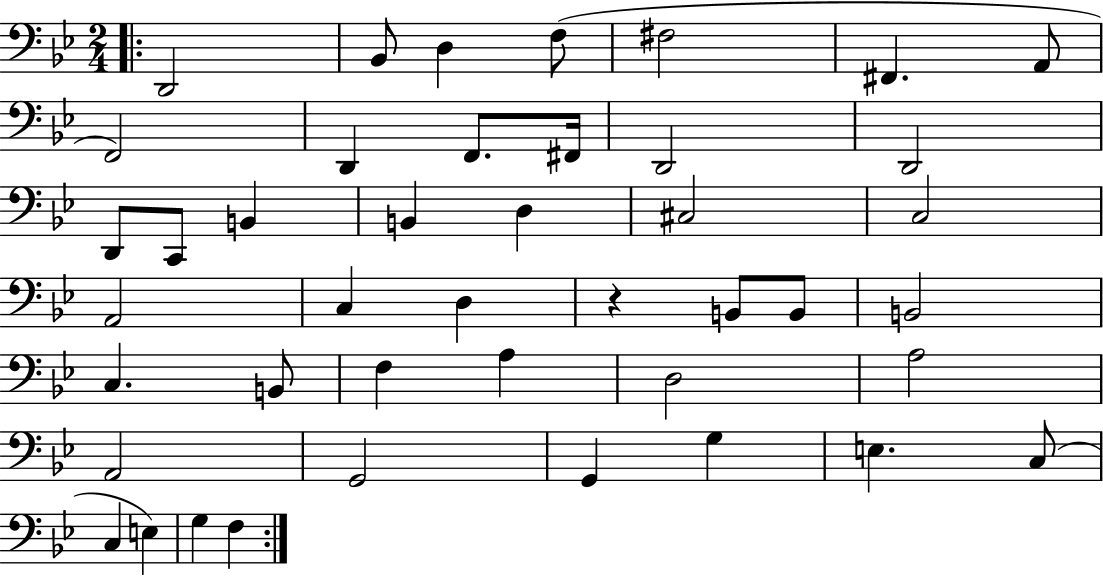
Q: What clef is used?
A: bass